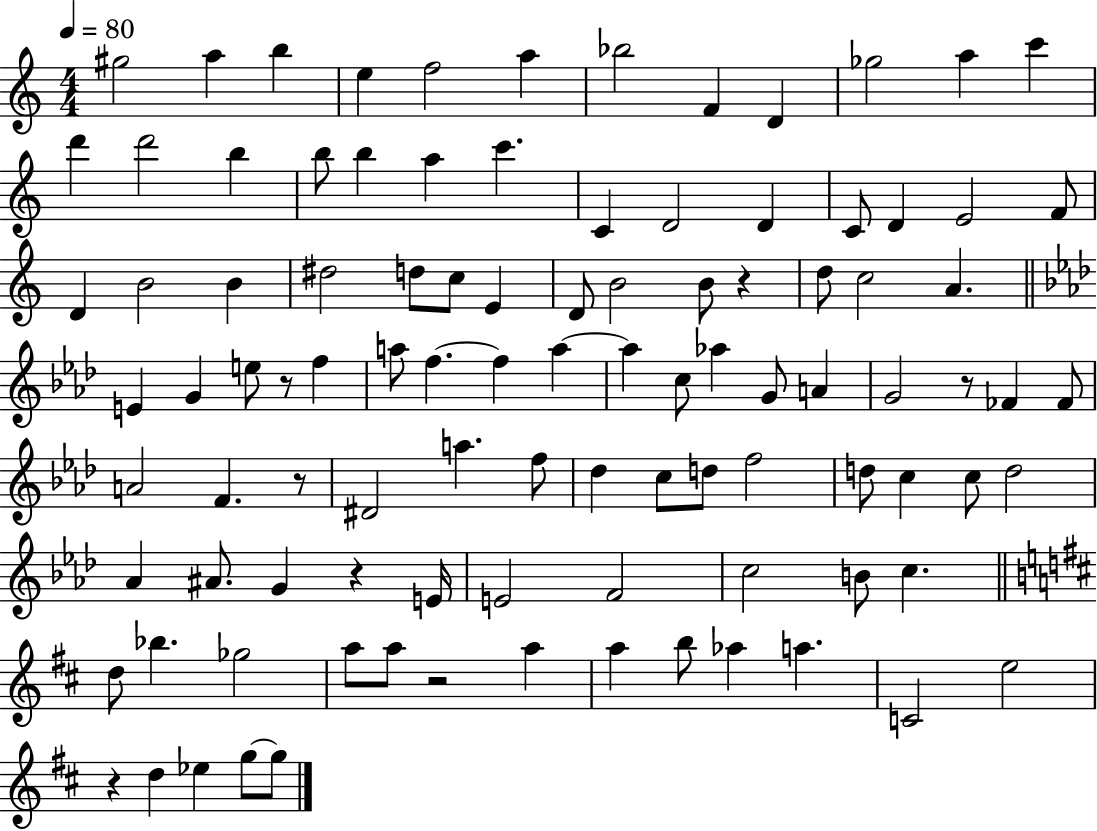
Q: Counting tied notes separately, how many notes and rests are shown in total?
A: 100